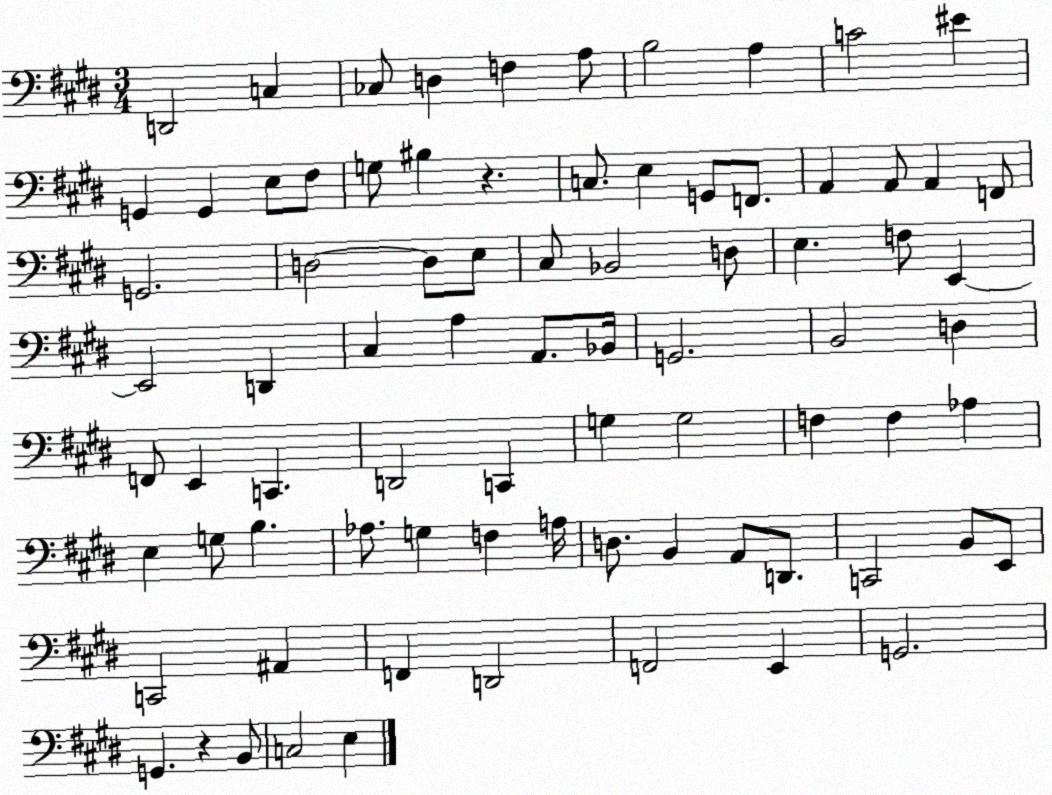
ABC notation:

X:1
T:
M:3/4
L:1/8
K:E clef=bass
=D,,4 =C,2 | _C, =D,2 =F,2 A, | B,4 A,2 | =C4 ^E2 |
=G,,2 =G,,2 E, F, | =G, ^B,2 z3 | =C,3/2 E,2 =G,, =F,,3/2 | A,,2 A,, A,,2 =F,, |
=G,,6 | =D,4- =D, E, | C, _B,,4 =D, | E,3 =F, E,,2- |
E,,4 =D,,2 | C,2 A,2 A,,3/2 _B,,/2 | =G,,6 | B,,4 =D,2 |
=F,, E,,2 =C,,3 | =D,,4 =C,,2 | =G,2 =G,4 | =F,2 =F,2 _A,2 |
E,2 =G, B,3 | _A,3/2 =G,2 =F,2 =A,/2 | =D,3/2 B,,2 A,, =D,,3/2 | =C,,4 B,, E,, |
=C,,4 ^A,,2 | =F,,2 =D,,4 | =F,,4 E,,2 | =G,,6 |
=G,,3 z2 B,, | =C,4 E,2 |]